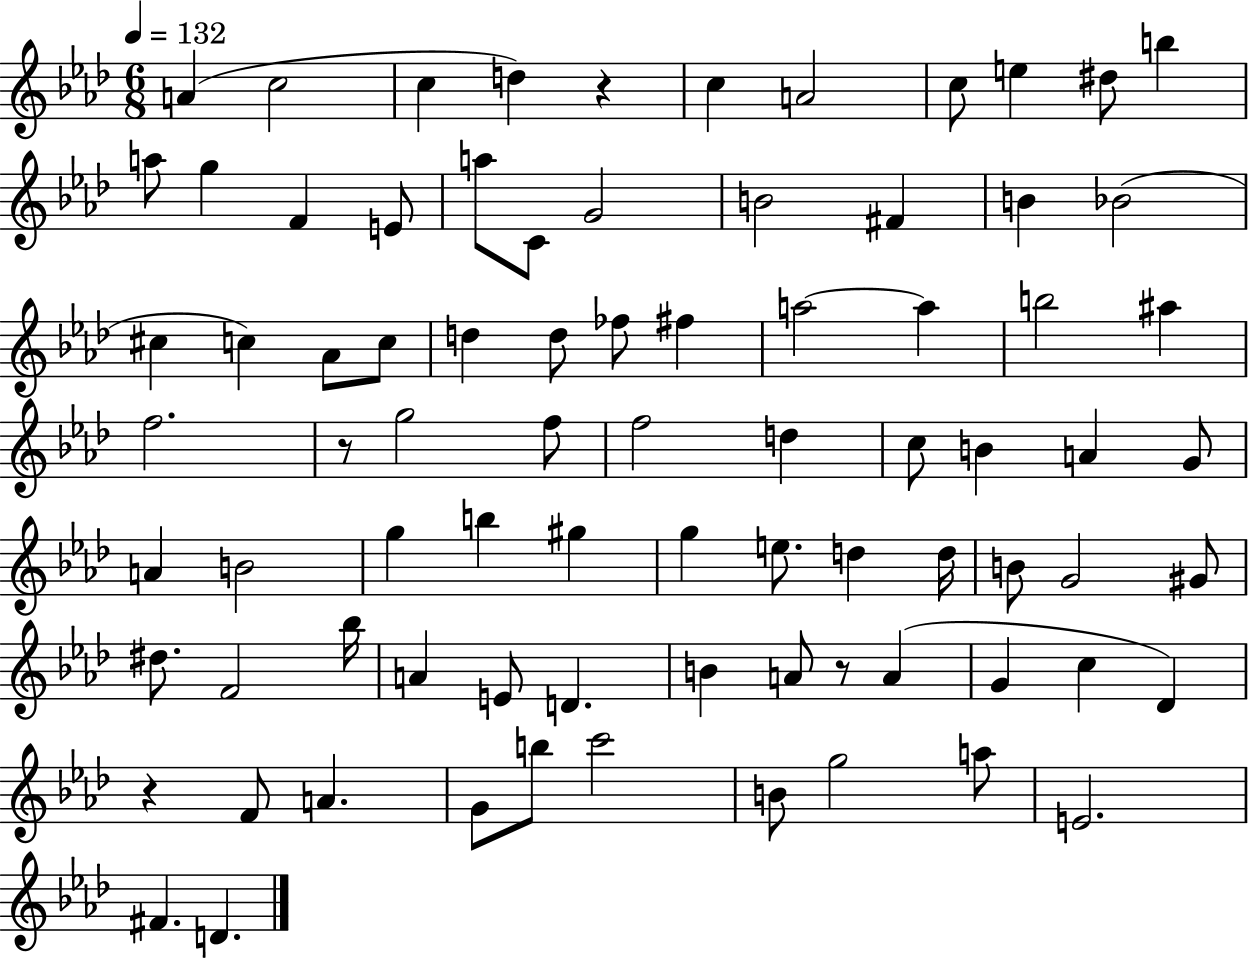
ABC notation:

X:1
T:
M:6/8
L:1/8
Q:1/4=132
K:Ab
(=A2 c4 | c2 =d2) z2 | c2 =A4 | c =e2 ^d =b2 |
=a g2 F2 =E | =a C G4 | =B4 ^F2 | =B2 (_B4 |
^c2 =c2) A =c | =d2 =d _f ^f2 | =a4- =a2 | =b4 ^a2 |
f6 | z g4 f | f4 =d2 | c =B2 =A2 G |
=A2 =B4 | g2 =b2 ^g2 | g2 =e3/2 =d2 =d/2 | =B G4 ^G |
^d3/2 F4 b/2 | =A2 =E =D3 | =B2 =A z (=A2 | G2 c2 D2) |
z2 F =A3 | G =b c'4 | =B g4 =a | =E6 |
^F3 =D3 |]